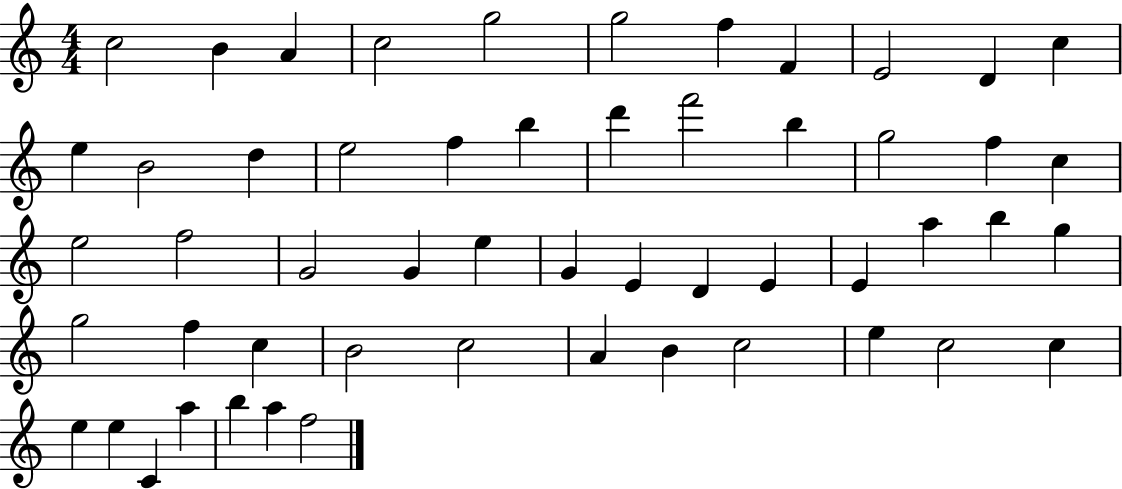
{
  \clef treble
  \numericTimeSignature
  \time 4/4
  \key c \major
  c''2 b'4 a'4 | c''2 g''2 | g''2 f''4 f'4 | e'2 d'4 c''4 | \break e''4 b'2 d''4 | e''2 f''4 b''4 | d'''4 f'''2 b''4 | g''2 f''4 c''4 | \break e''2 f''2 | g'2 g'4 e''4 | g'4 e'4 d'4 e'4 | e'4 a''4 b''4 g''4 | \break g''2 f''4 c''4 | b'2 c''2 | a'4 b'4 c''2 | e''4 c''2 c''4 | \break e''4 e''4 c'4 a''4 | b''4 a''4 f''2 | \bar "|."
}